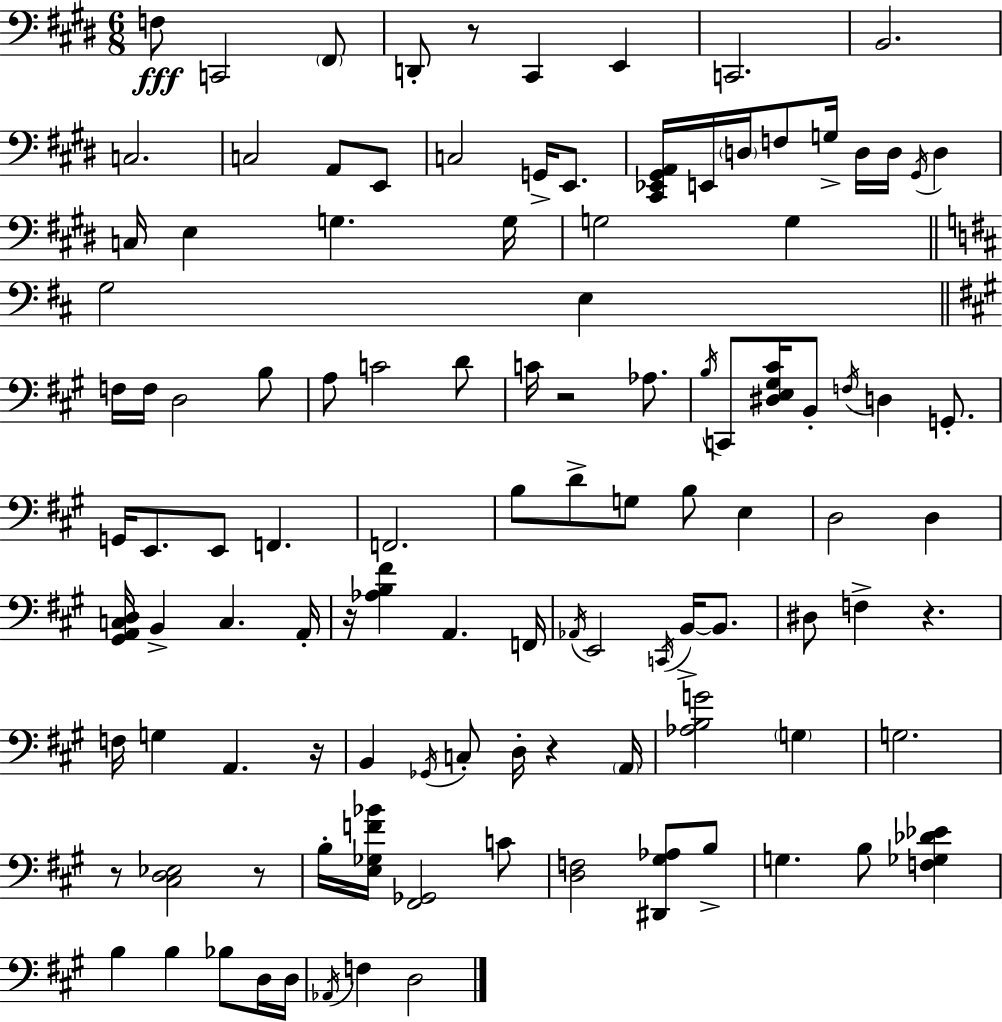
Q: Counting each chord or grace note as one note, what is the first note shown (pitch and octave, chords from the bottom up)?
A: F3